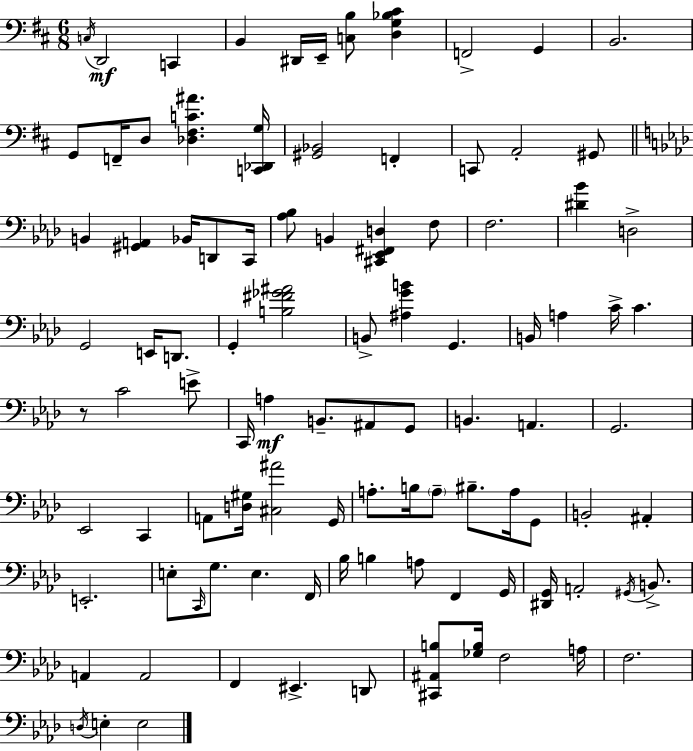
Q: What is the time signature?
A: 6/8